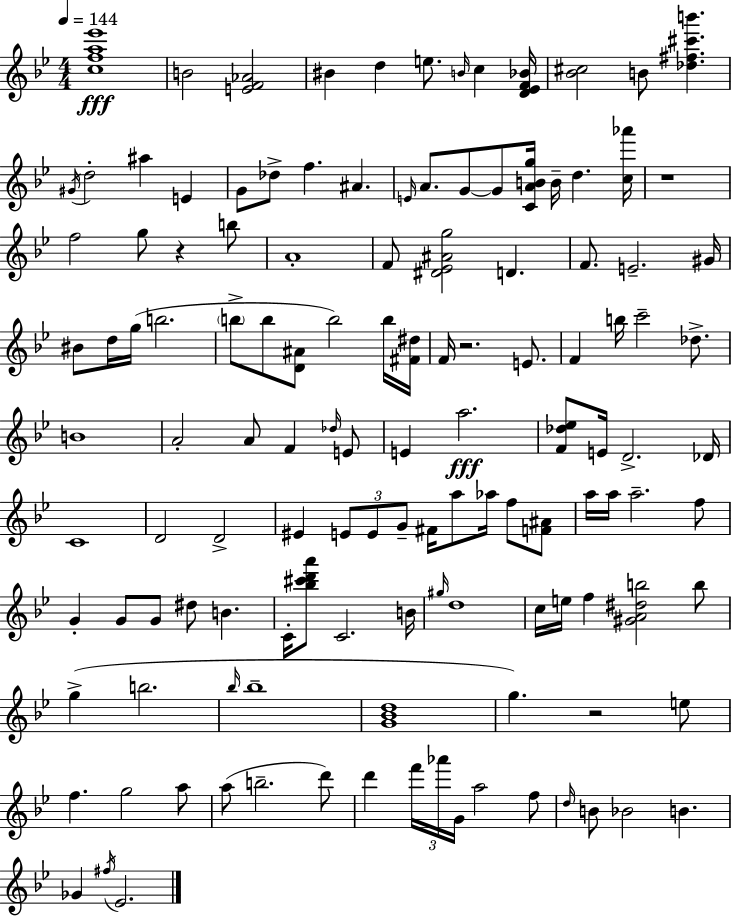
[C5,F5,A5,Eb6]/w B4/h [E4,F4,Ab4]/h B#4/q D5/q E5/e. {B4/s} C5/q [D4,Eb4,F4,Bb4]/s [Bb4,C#5]/h B4/e [Db5,F#5,C#6,B6]/q. {G#4/s} D5/h A#5/q E4/q G4/e Db5/e F5/q. A#4/q. {E4/s} A4/e. G4/e G4/e [C4,A4,B4,G5]/s B4/s D5/q. [C5,Ab6]/s R/w F5/h G5/e R/q B5/e A4/w F4/e [D#4,Eb4,A#4,G5]/h D4/q. F4/e. E4/h. G#4/s B#4/e D5/s G5/s B5/h. B5/e B5/e [D4,A#4]/e B5/h B5/s [F#4,D#5]/s F4/s R/h. E4/e. F4/q B5/s C6/h Db5/e. B4/w A4/h A4/e F4/q {Db5/s} E4/e E4/q A5/h. [F4,Db5,Eb5]/e E4/s D4/h. Db4/s C4/w D4/h D4/h E#4/q 3(E4/e E4/e G4/e) F#4/s A5/e Ab5/s F5/e [F4,A#4]/e A5/s A5/s A5/h. F5/e G4/q G4/e G4/e D#5/e B4/q. C4/s [Bb5,C#6,D6,A6]/e C4/h. B4/s {G#5/s} D5/w C5/s E5/s F5/q [G#4,A4,D#5,B5]/h B5/e G5/q B5/h. {Bb5/s} Bb5/w [G4,Bb4,D5]/w G5/q. R/h E5/e F5/q. G5/h A5/e A5/e B5/h. D6/e D6/q 3(F6/s Ab6/s G4/s) A5/h F5/e {D5/s} B4/e Bb4/h B4/q. Gb4/q {F#5/s} Eb4/h.